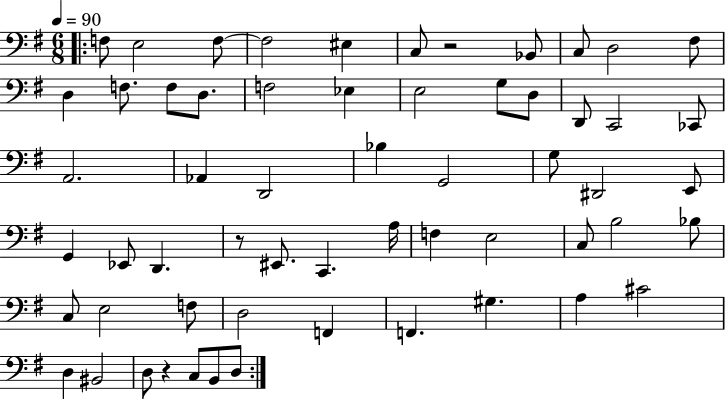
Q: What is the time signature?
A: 6/8